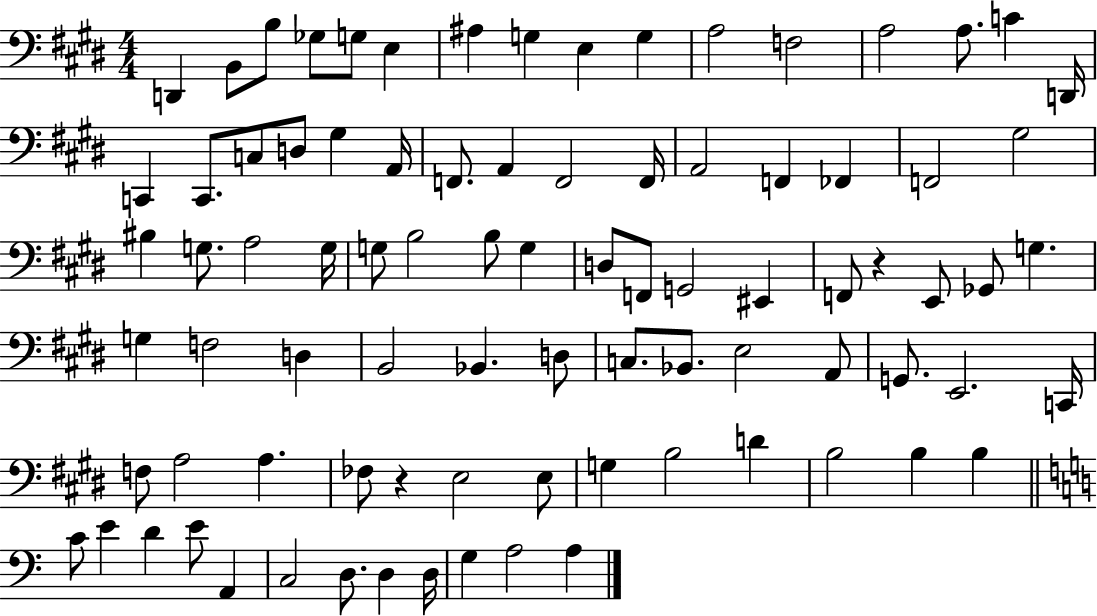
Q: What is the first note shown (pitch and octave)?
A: D2